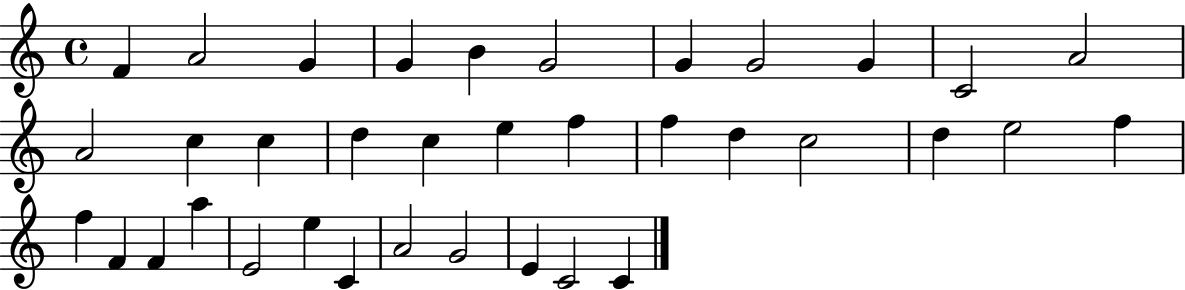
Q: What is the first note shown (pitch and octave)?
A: F4